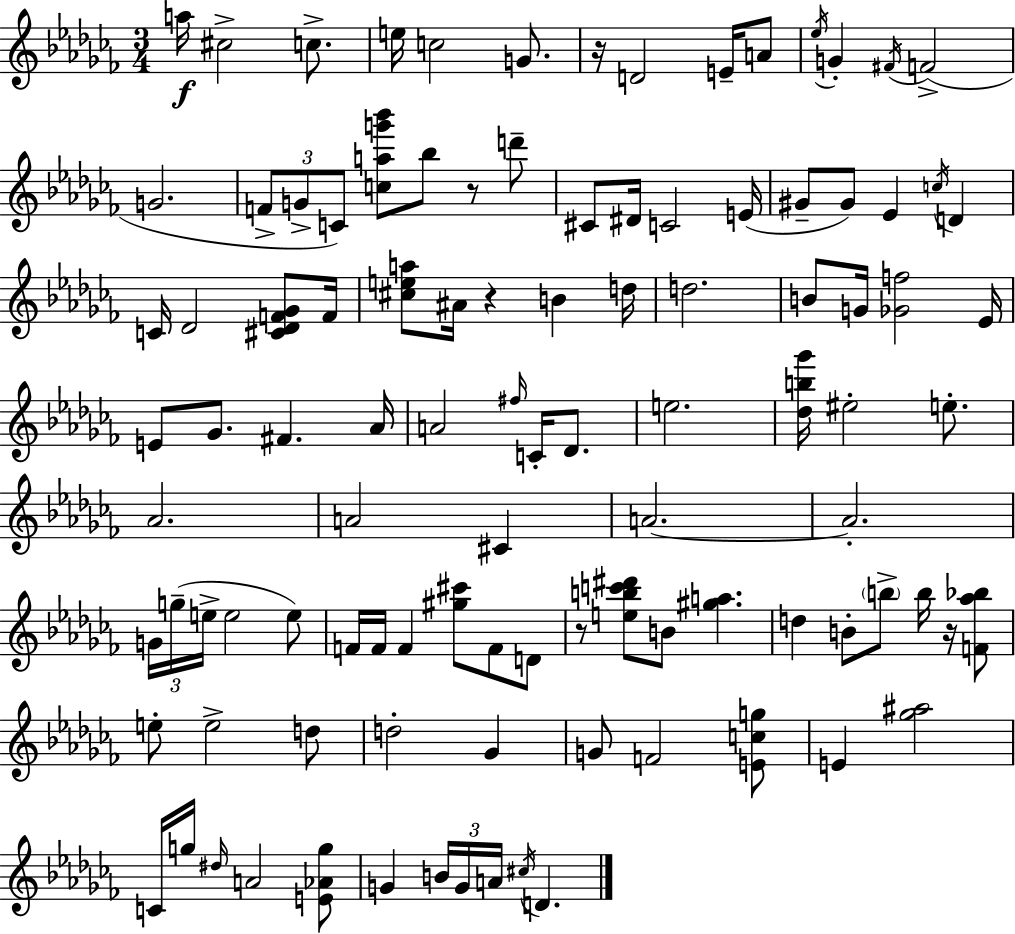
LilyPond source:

{
  \clef treble
  \numericTimeSignature
  \time 3/4
  \key aes \minor
  a''16\f cis''2-> c''8.-> | e''16 c''2 g'8. | r16 d'2 e'16-- a'8 | \acciaccatura { ees''16 } g'4-. \acciaccatura { fis'16 }( f'2-> | \break g'2. | \tuplet 3/2 { f'8-> g'8-> c'8) } <c'' a'' g''' bes'''>8 bes''8 r8 d'''8-- | cis'8 dis'16 c'2 e'16( | gis'8-- gis'8) ees'4 \acciaccatura { c''16 } d'4 | \break c'16 des'2 <cis' des' f' ges'>8 f'16 | <cis'' e'' a''>8 ais'16 r4 b'4 d''16 | d''2. | b'8 g'16 <ges' f''>2 ees'16 | \break e'8 ges'8. fis'4. aes'16 | a'2 \grace { fis''16 } c'16-. des'8. | e''2. | <des'' b'' ges'''>16 eis''2-. e''8.-. | \break aes'2. | a'2 cis'4 | a'2.~ | a'2.-. | \break \tuplet 3/2 { g'16 g''16--( e''16-> } e''2 e''8) | f'16 f'16 f'4 <gis'' cis'''>8 f'8 d'8 | r8 <e'' b'' c''' dis'''>8 b'8 <gis'' a''>4. | d''4 b'8-. \parenthesize b''8-> b''16 r16 <f' aes'' bes''>8 | \break e''8-. e''2-> d''8 | d''2-. ges'4 | g'8 f'2 <e' c'' g''>8 | e'4 <ges'' ais''>2 | \break c'16 g''16 \grace { dis''16 } a'2 <e' aes' g''>8 | g'4 \tuplet 3/2 { b'16 g'16 a'16 } \acciaccatura { cis''16 } d'4. | \bar "|."
}